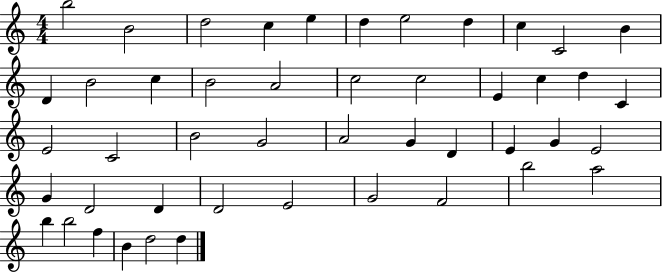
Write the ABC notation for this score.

X:1
T:
M:4/4
L:1/8
K:C
b4 B4 | d4 c2 e2 | d2 e4 d2 | c2 C4 B2 |
D2 B4 c2 | B4 A4 | c4 c4 | E2 c2 d2 C2 |
E4 C4 | B4 G4 | A4 G2 D2 | E2 G2 E4 |
G2 D4 D2 | D4 E4 | G4 F4 | b4 a4 |
b2 b4 f2 | B2 d4 d2 |]